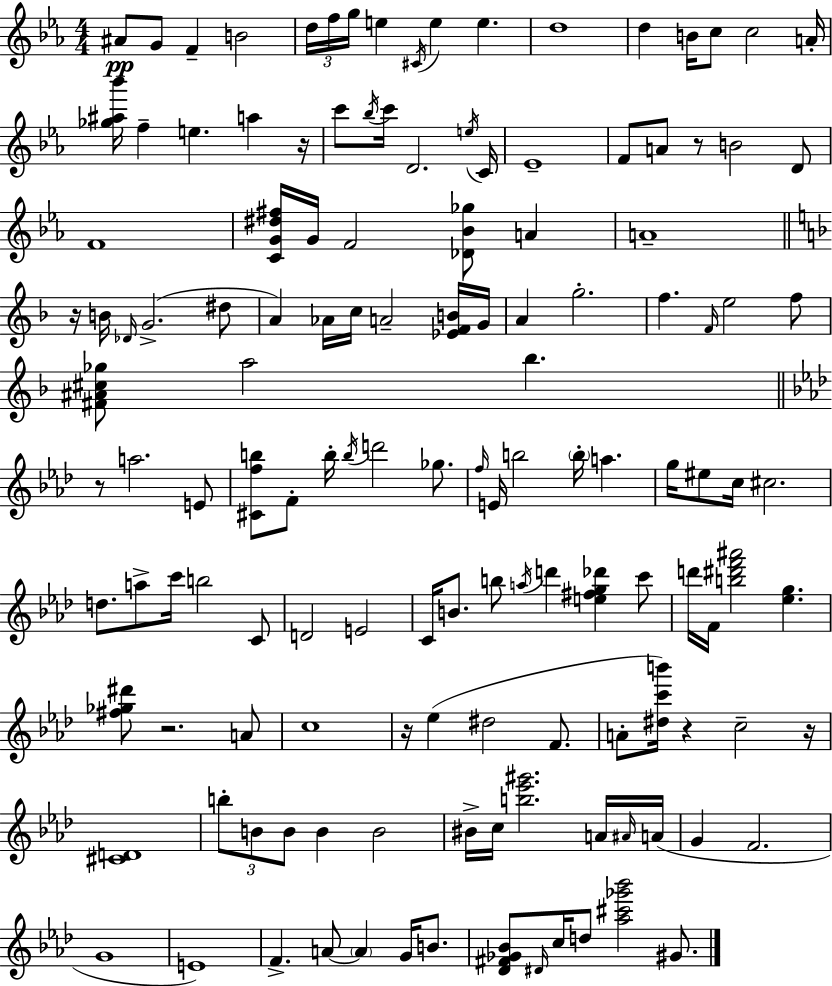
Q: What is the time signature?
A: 4/4